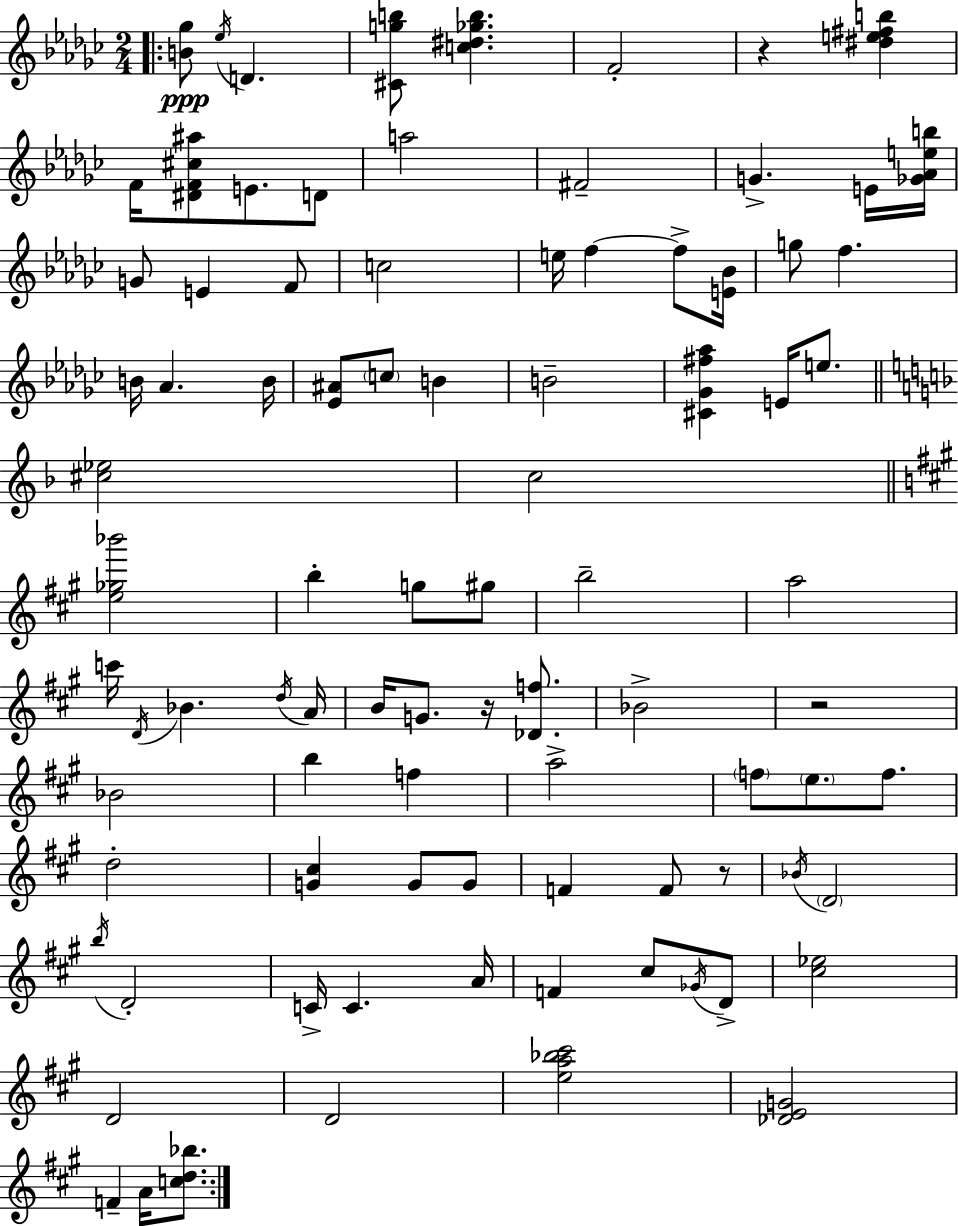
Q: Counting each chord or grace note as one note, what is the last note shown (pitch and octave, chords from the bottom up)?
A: [C5,D5,Bb5]